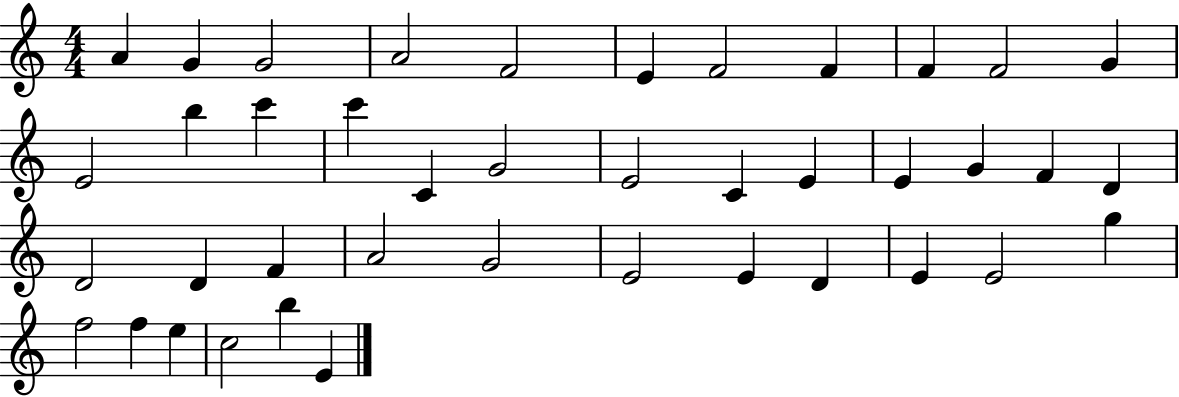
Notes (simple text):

A4/q G4/q G4/h A4/h F4/h E4/q F4/h F4/q F4/q F4/h G4/q E4/h B5/q C6/q C6/q C4/q G4/h E4/h C4/q E4/q E4/q G4/q F4/q D4/q D4/h D4/q F4/q A4/h G4/h E4/h E4/q D4/q E4/q E4/h G5/q F5/h F5/q E5/q C5/h B5/q E4/q